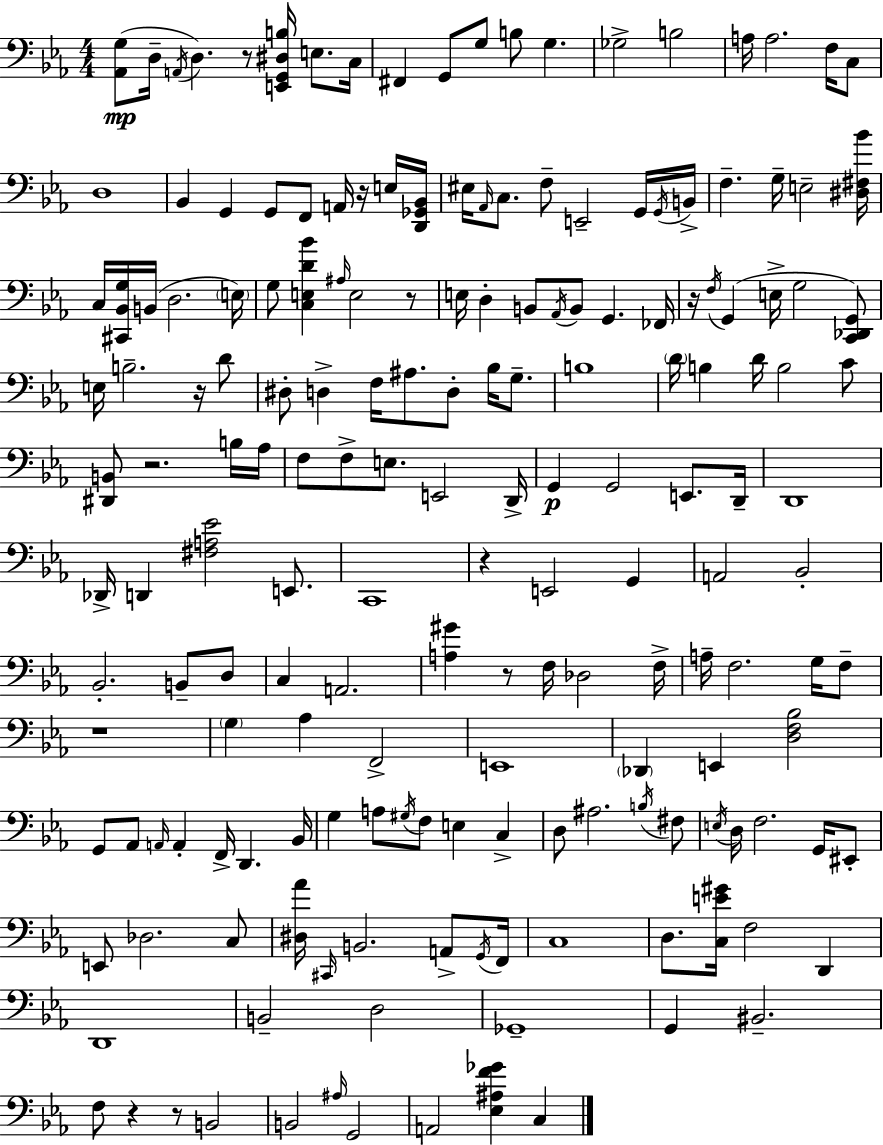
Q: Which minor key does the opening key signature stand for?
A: C minor